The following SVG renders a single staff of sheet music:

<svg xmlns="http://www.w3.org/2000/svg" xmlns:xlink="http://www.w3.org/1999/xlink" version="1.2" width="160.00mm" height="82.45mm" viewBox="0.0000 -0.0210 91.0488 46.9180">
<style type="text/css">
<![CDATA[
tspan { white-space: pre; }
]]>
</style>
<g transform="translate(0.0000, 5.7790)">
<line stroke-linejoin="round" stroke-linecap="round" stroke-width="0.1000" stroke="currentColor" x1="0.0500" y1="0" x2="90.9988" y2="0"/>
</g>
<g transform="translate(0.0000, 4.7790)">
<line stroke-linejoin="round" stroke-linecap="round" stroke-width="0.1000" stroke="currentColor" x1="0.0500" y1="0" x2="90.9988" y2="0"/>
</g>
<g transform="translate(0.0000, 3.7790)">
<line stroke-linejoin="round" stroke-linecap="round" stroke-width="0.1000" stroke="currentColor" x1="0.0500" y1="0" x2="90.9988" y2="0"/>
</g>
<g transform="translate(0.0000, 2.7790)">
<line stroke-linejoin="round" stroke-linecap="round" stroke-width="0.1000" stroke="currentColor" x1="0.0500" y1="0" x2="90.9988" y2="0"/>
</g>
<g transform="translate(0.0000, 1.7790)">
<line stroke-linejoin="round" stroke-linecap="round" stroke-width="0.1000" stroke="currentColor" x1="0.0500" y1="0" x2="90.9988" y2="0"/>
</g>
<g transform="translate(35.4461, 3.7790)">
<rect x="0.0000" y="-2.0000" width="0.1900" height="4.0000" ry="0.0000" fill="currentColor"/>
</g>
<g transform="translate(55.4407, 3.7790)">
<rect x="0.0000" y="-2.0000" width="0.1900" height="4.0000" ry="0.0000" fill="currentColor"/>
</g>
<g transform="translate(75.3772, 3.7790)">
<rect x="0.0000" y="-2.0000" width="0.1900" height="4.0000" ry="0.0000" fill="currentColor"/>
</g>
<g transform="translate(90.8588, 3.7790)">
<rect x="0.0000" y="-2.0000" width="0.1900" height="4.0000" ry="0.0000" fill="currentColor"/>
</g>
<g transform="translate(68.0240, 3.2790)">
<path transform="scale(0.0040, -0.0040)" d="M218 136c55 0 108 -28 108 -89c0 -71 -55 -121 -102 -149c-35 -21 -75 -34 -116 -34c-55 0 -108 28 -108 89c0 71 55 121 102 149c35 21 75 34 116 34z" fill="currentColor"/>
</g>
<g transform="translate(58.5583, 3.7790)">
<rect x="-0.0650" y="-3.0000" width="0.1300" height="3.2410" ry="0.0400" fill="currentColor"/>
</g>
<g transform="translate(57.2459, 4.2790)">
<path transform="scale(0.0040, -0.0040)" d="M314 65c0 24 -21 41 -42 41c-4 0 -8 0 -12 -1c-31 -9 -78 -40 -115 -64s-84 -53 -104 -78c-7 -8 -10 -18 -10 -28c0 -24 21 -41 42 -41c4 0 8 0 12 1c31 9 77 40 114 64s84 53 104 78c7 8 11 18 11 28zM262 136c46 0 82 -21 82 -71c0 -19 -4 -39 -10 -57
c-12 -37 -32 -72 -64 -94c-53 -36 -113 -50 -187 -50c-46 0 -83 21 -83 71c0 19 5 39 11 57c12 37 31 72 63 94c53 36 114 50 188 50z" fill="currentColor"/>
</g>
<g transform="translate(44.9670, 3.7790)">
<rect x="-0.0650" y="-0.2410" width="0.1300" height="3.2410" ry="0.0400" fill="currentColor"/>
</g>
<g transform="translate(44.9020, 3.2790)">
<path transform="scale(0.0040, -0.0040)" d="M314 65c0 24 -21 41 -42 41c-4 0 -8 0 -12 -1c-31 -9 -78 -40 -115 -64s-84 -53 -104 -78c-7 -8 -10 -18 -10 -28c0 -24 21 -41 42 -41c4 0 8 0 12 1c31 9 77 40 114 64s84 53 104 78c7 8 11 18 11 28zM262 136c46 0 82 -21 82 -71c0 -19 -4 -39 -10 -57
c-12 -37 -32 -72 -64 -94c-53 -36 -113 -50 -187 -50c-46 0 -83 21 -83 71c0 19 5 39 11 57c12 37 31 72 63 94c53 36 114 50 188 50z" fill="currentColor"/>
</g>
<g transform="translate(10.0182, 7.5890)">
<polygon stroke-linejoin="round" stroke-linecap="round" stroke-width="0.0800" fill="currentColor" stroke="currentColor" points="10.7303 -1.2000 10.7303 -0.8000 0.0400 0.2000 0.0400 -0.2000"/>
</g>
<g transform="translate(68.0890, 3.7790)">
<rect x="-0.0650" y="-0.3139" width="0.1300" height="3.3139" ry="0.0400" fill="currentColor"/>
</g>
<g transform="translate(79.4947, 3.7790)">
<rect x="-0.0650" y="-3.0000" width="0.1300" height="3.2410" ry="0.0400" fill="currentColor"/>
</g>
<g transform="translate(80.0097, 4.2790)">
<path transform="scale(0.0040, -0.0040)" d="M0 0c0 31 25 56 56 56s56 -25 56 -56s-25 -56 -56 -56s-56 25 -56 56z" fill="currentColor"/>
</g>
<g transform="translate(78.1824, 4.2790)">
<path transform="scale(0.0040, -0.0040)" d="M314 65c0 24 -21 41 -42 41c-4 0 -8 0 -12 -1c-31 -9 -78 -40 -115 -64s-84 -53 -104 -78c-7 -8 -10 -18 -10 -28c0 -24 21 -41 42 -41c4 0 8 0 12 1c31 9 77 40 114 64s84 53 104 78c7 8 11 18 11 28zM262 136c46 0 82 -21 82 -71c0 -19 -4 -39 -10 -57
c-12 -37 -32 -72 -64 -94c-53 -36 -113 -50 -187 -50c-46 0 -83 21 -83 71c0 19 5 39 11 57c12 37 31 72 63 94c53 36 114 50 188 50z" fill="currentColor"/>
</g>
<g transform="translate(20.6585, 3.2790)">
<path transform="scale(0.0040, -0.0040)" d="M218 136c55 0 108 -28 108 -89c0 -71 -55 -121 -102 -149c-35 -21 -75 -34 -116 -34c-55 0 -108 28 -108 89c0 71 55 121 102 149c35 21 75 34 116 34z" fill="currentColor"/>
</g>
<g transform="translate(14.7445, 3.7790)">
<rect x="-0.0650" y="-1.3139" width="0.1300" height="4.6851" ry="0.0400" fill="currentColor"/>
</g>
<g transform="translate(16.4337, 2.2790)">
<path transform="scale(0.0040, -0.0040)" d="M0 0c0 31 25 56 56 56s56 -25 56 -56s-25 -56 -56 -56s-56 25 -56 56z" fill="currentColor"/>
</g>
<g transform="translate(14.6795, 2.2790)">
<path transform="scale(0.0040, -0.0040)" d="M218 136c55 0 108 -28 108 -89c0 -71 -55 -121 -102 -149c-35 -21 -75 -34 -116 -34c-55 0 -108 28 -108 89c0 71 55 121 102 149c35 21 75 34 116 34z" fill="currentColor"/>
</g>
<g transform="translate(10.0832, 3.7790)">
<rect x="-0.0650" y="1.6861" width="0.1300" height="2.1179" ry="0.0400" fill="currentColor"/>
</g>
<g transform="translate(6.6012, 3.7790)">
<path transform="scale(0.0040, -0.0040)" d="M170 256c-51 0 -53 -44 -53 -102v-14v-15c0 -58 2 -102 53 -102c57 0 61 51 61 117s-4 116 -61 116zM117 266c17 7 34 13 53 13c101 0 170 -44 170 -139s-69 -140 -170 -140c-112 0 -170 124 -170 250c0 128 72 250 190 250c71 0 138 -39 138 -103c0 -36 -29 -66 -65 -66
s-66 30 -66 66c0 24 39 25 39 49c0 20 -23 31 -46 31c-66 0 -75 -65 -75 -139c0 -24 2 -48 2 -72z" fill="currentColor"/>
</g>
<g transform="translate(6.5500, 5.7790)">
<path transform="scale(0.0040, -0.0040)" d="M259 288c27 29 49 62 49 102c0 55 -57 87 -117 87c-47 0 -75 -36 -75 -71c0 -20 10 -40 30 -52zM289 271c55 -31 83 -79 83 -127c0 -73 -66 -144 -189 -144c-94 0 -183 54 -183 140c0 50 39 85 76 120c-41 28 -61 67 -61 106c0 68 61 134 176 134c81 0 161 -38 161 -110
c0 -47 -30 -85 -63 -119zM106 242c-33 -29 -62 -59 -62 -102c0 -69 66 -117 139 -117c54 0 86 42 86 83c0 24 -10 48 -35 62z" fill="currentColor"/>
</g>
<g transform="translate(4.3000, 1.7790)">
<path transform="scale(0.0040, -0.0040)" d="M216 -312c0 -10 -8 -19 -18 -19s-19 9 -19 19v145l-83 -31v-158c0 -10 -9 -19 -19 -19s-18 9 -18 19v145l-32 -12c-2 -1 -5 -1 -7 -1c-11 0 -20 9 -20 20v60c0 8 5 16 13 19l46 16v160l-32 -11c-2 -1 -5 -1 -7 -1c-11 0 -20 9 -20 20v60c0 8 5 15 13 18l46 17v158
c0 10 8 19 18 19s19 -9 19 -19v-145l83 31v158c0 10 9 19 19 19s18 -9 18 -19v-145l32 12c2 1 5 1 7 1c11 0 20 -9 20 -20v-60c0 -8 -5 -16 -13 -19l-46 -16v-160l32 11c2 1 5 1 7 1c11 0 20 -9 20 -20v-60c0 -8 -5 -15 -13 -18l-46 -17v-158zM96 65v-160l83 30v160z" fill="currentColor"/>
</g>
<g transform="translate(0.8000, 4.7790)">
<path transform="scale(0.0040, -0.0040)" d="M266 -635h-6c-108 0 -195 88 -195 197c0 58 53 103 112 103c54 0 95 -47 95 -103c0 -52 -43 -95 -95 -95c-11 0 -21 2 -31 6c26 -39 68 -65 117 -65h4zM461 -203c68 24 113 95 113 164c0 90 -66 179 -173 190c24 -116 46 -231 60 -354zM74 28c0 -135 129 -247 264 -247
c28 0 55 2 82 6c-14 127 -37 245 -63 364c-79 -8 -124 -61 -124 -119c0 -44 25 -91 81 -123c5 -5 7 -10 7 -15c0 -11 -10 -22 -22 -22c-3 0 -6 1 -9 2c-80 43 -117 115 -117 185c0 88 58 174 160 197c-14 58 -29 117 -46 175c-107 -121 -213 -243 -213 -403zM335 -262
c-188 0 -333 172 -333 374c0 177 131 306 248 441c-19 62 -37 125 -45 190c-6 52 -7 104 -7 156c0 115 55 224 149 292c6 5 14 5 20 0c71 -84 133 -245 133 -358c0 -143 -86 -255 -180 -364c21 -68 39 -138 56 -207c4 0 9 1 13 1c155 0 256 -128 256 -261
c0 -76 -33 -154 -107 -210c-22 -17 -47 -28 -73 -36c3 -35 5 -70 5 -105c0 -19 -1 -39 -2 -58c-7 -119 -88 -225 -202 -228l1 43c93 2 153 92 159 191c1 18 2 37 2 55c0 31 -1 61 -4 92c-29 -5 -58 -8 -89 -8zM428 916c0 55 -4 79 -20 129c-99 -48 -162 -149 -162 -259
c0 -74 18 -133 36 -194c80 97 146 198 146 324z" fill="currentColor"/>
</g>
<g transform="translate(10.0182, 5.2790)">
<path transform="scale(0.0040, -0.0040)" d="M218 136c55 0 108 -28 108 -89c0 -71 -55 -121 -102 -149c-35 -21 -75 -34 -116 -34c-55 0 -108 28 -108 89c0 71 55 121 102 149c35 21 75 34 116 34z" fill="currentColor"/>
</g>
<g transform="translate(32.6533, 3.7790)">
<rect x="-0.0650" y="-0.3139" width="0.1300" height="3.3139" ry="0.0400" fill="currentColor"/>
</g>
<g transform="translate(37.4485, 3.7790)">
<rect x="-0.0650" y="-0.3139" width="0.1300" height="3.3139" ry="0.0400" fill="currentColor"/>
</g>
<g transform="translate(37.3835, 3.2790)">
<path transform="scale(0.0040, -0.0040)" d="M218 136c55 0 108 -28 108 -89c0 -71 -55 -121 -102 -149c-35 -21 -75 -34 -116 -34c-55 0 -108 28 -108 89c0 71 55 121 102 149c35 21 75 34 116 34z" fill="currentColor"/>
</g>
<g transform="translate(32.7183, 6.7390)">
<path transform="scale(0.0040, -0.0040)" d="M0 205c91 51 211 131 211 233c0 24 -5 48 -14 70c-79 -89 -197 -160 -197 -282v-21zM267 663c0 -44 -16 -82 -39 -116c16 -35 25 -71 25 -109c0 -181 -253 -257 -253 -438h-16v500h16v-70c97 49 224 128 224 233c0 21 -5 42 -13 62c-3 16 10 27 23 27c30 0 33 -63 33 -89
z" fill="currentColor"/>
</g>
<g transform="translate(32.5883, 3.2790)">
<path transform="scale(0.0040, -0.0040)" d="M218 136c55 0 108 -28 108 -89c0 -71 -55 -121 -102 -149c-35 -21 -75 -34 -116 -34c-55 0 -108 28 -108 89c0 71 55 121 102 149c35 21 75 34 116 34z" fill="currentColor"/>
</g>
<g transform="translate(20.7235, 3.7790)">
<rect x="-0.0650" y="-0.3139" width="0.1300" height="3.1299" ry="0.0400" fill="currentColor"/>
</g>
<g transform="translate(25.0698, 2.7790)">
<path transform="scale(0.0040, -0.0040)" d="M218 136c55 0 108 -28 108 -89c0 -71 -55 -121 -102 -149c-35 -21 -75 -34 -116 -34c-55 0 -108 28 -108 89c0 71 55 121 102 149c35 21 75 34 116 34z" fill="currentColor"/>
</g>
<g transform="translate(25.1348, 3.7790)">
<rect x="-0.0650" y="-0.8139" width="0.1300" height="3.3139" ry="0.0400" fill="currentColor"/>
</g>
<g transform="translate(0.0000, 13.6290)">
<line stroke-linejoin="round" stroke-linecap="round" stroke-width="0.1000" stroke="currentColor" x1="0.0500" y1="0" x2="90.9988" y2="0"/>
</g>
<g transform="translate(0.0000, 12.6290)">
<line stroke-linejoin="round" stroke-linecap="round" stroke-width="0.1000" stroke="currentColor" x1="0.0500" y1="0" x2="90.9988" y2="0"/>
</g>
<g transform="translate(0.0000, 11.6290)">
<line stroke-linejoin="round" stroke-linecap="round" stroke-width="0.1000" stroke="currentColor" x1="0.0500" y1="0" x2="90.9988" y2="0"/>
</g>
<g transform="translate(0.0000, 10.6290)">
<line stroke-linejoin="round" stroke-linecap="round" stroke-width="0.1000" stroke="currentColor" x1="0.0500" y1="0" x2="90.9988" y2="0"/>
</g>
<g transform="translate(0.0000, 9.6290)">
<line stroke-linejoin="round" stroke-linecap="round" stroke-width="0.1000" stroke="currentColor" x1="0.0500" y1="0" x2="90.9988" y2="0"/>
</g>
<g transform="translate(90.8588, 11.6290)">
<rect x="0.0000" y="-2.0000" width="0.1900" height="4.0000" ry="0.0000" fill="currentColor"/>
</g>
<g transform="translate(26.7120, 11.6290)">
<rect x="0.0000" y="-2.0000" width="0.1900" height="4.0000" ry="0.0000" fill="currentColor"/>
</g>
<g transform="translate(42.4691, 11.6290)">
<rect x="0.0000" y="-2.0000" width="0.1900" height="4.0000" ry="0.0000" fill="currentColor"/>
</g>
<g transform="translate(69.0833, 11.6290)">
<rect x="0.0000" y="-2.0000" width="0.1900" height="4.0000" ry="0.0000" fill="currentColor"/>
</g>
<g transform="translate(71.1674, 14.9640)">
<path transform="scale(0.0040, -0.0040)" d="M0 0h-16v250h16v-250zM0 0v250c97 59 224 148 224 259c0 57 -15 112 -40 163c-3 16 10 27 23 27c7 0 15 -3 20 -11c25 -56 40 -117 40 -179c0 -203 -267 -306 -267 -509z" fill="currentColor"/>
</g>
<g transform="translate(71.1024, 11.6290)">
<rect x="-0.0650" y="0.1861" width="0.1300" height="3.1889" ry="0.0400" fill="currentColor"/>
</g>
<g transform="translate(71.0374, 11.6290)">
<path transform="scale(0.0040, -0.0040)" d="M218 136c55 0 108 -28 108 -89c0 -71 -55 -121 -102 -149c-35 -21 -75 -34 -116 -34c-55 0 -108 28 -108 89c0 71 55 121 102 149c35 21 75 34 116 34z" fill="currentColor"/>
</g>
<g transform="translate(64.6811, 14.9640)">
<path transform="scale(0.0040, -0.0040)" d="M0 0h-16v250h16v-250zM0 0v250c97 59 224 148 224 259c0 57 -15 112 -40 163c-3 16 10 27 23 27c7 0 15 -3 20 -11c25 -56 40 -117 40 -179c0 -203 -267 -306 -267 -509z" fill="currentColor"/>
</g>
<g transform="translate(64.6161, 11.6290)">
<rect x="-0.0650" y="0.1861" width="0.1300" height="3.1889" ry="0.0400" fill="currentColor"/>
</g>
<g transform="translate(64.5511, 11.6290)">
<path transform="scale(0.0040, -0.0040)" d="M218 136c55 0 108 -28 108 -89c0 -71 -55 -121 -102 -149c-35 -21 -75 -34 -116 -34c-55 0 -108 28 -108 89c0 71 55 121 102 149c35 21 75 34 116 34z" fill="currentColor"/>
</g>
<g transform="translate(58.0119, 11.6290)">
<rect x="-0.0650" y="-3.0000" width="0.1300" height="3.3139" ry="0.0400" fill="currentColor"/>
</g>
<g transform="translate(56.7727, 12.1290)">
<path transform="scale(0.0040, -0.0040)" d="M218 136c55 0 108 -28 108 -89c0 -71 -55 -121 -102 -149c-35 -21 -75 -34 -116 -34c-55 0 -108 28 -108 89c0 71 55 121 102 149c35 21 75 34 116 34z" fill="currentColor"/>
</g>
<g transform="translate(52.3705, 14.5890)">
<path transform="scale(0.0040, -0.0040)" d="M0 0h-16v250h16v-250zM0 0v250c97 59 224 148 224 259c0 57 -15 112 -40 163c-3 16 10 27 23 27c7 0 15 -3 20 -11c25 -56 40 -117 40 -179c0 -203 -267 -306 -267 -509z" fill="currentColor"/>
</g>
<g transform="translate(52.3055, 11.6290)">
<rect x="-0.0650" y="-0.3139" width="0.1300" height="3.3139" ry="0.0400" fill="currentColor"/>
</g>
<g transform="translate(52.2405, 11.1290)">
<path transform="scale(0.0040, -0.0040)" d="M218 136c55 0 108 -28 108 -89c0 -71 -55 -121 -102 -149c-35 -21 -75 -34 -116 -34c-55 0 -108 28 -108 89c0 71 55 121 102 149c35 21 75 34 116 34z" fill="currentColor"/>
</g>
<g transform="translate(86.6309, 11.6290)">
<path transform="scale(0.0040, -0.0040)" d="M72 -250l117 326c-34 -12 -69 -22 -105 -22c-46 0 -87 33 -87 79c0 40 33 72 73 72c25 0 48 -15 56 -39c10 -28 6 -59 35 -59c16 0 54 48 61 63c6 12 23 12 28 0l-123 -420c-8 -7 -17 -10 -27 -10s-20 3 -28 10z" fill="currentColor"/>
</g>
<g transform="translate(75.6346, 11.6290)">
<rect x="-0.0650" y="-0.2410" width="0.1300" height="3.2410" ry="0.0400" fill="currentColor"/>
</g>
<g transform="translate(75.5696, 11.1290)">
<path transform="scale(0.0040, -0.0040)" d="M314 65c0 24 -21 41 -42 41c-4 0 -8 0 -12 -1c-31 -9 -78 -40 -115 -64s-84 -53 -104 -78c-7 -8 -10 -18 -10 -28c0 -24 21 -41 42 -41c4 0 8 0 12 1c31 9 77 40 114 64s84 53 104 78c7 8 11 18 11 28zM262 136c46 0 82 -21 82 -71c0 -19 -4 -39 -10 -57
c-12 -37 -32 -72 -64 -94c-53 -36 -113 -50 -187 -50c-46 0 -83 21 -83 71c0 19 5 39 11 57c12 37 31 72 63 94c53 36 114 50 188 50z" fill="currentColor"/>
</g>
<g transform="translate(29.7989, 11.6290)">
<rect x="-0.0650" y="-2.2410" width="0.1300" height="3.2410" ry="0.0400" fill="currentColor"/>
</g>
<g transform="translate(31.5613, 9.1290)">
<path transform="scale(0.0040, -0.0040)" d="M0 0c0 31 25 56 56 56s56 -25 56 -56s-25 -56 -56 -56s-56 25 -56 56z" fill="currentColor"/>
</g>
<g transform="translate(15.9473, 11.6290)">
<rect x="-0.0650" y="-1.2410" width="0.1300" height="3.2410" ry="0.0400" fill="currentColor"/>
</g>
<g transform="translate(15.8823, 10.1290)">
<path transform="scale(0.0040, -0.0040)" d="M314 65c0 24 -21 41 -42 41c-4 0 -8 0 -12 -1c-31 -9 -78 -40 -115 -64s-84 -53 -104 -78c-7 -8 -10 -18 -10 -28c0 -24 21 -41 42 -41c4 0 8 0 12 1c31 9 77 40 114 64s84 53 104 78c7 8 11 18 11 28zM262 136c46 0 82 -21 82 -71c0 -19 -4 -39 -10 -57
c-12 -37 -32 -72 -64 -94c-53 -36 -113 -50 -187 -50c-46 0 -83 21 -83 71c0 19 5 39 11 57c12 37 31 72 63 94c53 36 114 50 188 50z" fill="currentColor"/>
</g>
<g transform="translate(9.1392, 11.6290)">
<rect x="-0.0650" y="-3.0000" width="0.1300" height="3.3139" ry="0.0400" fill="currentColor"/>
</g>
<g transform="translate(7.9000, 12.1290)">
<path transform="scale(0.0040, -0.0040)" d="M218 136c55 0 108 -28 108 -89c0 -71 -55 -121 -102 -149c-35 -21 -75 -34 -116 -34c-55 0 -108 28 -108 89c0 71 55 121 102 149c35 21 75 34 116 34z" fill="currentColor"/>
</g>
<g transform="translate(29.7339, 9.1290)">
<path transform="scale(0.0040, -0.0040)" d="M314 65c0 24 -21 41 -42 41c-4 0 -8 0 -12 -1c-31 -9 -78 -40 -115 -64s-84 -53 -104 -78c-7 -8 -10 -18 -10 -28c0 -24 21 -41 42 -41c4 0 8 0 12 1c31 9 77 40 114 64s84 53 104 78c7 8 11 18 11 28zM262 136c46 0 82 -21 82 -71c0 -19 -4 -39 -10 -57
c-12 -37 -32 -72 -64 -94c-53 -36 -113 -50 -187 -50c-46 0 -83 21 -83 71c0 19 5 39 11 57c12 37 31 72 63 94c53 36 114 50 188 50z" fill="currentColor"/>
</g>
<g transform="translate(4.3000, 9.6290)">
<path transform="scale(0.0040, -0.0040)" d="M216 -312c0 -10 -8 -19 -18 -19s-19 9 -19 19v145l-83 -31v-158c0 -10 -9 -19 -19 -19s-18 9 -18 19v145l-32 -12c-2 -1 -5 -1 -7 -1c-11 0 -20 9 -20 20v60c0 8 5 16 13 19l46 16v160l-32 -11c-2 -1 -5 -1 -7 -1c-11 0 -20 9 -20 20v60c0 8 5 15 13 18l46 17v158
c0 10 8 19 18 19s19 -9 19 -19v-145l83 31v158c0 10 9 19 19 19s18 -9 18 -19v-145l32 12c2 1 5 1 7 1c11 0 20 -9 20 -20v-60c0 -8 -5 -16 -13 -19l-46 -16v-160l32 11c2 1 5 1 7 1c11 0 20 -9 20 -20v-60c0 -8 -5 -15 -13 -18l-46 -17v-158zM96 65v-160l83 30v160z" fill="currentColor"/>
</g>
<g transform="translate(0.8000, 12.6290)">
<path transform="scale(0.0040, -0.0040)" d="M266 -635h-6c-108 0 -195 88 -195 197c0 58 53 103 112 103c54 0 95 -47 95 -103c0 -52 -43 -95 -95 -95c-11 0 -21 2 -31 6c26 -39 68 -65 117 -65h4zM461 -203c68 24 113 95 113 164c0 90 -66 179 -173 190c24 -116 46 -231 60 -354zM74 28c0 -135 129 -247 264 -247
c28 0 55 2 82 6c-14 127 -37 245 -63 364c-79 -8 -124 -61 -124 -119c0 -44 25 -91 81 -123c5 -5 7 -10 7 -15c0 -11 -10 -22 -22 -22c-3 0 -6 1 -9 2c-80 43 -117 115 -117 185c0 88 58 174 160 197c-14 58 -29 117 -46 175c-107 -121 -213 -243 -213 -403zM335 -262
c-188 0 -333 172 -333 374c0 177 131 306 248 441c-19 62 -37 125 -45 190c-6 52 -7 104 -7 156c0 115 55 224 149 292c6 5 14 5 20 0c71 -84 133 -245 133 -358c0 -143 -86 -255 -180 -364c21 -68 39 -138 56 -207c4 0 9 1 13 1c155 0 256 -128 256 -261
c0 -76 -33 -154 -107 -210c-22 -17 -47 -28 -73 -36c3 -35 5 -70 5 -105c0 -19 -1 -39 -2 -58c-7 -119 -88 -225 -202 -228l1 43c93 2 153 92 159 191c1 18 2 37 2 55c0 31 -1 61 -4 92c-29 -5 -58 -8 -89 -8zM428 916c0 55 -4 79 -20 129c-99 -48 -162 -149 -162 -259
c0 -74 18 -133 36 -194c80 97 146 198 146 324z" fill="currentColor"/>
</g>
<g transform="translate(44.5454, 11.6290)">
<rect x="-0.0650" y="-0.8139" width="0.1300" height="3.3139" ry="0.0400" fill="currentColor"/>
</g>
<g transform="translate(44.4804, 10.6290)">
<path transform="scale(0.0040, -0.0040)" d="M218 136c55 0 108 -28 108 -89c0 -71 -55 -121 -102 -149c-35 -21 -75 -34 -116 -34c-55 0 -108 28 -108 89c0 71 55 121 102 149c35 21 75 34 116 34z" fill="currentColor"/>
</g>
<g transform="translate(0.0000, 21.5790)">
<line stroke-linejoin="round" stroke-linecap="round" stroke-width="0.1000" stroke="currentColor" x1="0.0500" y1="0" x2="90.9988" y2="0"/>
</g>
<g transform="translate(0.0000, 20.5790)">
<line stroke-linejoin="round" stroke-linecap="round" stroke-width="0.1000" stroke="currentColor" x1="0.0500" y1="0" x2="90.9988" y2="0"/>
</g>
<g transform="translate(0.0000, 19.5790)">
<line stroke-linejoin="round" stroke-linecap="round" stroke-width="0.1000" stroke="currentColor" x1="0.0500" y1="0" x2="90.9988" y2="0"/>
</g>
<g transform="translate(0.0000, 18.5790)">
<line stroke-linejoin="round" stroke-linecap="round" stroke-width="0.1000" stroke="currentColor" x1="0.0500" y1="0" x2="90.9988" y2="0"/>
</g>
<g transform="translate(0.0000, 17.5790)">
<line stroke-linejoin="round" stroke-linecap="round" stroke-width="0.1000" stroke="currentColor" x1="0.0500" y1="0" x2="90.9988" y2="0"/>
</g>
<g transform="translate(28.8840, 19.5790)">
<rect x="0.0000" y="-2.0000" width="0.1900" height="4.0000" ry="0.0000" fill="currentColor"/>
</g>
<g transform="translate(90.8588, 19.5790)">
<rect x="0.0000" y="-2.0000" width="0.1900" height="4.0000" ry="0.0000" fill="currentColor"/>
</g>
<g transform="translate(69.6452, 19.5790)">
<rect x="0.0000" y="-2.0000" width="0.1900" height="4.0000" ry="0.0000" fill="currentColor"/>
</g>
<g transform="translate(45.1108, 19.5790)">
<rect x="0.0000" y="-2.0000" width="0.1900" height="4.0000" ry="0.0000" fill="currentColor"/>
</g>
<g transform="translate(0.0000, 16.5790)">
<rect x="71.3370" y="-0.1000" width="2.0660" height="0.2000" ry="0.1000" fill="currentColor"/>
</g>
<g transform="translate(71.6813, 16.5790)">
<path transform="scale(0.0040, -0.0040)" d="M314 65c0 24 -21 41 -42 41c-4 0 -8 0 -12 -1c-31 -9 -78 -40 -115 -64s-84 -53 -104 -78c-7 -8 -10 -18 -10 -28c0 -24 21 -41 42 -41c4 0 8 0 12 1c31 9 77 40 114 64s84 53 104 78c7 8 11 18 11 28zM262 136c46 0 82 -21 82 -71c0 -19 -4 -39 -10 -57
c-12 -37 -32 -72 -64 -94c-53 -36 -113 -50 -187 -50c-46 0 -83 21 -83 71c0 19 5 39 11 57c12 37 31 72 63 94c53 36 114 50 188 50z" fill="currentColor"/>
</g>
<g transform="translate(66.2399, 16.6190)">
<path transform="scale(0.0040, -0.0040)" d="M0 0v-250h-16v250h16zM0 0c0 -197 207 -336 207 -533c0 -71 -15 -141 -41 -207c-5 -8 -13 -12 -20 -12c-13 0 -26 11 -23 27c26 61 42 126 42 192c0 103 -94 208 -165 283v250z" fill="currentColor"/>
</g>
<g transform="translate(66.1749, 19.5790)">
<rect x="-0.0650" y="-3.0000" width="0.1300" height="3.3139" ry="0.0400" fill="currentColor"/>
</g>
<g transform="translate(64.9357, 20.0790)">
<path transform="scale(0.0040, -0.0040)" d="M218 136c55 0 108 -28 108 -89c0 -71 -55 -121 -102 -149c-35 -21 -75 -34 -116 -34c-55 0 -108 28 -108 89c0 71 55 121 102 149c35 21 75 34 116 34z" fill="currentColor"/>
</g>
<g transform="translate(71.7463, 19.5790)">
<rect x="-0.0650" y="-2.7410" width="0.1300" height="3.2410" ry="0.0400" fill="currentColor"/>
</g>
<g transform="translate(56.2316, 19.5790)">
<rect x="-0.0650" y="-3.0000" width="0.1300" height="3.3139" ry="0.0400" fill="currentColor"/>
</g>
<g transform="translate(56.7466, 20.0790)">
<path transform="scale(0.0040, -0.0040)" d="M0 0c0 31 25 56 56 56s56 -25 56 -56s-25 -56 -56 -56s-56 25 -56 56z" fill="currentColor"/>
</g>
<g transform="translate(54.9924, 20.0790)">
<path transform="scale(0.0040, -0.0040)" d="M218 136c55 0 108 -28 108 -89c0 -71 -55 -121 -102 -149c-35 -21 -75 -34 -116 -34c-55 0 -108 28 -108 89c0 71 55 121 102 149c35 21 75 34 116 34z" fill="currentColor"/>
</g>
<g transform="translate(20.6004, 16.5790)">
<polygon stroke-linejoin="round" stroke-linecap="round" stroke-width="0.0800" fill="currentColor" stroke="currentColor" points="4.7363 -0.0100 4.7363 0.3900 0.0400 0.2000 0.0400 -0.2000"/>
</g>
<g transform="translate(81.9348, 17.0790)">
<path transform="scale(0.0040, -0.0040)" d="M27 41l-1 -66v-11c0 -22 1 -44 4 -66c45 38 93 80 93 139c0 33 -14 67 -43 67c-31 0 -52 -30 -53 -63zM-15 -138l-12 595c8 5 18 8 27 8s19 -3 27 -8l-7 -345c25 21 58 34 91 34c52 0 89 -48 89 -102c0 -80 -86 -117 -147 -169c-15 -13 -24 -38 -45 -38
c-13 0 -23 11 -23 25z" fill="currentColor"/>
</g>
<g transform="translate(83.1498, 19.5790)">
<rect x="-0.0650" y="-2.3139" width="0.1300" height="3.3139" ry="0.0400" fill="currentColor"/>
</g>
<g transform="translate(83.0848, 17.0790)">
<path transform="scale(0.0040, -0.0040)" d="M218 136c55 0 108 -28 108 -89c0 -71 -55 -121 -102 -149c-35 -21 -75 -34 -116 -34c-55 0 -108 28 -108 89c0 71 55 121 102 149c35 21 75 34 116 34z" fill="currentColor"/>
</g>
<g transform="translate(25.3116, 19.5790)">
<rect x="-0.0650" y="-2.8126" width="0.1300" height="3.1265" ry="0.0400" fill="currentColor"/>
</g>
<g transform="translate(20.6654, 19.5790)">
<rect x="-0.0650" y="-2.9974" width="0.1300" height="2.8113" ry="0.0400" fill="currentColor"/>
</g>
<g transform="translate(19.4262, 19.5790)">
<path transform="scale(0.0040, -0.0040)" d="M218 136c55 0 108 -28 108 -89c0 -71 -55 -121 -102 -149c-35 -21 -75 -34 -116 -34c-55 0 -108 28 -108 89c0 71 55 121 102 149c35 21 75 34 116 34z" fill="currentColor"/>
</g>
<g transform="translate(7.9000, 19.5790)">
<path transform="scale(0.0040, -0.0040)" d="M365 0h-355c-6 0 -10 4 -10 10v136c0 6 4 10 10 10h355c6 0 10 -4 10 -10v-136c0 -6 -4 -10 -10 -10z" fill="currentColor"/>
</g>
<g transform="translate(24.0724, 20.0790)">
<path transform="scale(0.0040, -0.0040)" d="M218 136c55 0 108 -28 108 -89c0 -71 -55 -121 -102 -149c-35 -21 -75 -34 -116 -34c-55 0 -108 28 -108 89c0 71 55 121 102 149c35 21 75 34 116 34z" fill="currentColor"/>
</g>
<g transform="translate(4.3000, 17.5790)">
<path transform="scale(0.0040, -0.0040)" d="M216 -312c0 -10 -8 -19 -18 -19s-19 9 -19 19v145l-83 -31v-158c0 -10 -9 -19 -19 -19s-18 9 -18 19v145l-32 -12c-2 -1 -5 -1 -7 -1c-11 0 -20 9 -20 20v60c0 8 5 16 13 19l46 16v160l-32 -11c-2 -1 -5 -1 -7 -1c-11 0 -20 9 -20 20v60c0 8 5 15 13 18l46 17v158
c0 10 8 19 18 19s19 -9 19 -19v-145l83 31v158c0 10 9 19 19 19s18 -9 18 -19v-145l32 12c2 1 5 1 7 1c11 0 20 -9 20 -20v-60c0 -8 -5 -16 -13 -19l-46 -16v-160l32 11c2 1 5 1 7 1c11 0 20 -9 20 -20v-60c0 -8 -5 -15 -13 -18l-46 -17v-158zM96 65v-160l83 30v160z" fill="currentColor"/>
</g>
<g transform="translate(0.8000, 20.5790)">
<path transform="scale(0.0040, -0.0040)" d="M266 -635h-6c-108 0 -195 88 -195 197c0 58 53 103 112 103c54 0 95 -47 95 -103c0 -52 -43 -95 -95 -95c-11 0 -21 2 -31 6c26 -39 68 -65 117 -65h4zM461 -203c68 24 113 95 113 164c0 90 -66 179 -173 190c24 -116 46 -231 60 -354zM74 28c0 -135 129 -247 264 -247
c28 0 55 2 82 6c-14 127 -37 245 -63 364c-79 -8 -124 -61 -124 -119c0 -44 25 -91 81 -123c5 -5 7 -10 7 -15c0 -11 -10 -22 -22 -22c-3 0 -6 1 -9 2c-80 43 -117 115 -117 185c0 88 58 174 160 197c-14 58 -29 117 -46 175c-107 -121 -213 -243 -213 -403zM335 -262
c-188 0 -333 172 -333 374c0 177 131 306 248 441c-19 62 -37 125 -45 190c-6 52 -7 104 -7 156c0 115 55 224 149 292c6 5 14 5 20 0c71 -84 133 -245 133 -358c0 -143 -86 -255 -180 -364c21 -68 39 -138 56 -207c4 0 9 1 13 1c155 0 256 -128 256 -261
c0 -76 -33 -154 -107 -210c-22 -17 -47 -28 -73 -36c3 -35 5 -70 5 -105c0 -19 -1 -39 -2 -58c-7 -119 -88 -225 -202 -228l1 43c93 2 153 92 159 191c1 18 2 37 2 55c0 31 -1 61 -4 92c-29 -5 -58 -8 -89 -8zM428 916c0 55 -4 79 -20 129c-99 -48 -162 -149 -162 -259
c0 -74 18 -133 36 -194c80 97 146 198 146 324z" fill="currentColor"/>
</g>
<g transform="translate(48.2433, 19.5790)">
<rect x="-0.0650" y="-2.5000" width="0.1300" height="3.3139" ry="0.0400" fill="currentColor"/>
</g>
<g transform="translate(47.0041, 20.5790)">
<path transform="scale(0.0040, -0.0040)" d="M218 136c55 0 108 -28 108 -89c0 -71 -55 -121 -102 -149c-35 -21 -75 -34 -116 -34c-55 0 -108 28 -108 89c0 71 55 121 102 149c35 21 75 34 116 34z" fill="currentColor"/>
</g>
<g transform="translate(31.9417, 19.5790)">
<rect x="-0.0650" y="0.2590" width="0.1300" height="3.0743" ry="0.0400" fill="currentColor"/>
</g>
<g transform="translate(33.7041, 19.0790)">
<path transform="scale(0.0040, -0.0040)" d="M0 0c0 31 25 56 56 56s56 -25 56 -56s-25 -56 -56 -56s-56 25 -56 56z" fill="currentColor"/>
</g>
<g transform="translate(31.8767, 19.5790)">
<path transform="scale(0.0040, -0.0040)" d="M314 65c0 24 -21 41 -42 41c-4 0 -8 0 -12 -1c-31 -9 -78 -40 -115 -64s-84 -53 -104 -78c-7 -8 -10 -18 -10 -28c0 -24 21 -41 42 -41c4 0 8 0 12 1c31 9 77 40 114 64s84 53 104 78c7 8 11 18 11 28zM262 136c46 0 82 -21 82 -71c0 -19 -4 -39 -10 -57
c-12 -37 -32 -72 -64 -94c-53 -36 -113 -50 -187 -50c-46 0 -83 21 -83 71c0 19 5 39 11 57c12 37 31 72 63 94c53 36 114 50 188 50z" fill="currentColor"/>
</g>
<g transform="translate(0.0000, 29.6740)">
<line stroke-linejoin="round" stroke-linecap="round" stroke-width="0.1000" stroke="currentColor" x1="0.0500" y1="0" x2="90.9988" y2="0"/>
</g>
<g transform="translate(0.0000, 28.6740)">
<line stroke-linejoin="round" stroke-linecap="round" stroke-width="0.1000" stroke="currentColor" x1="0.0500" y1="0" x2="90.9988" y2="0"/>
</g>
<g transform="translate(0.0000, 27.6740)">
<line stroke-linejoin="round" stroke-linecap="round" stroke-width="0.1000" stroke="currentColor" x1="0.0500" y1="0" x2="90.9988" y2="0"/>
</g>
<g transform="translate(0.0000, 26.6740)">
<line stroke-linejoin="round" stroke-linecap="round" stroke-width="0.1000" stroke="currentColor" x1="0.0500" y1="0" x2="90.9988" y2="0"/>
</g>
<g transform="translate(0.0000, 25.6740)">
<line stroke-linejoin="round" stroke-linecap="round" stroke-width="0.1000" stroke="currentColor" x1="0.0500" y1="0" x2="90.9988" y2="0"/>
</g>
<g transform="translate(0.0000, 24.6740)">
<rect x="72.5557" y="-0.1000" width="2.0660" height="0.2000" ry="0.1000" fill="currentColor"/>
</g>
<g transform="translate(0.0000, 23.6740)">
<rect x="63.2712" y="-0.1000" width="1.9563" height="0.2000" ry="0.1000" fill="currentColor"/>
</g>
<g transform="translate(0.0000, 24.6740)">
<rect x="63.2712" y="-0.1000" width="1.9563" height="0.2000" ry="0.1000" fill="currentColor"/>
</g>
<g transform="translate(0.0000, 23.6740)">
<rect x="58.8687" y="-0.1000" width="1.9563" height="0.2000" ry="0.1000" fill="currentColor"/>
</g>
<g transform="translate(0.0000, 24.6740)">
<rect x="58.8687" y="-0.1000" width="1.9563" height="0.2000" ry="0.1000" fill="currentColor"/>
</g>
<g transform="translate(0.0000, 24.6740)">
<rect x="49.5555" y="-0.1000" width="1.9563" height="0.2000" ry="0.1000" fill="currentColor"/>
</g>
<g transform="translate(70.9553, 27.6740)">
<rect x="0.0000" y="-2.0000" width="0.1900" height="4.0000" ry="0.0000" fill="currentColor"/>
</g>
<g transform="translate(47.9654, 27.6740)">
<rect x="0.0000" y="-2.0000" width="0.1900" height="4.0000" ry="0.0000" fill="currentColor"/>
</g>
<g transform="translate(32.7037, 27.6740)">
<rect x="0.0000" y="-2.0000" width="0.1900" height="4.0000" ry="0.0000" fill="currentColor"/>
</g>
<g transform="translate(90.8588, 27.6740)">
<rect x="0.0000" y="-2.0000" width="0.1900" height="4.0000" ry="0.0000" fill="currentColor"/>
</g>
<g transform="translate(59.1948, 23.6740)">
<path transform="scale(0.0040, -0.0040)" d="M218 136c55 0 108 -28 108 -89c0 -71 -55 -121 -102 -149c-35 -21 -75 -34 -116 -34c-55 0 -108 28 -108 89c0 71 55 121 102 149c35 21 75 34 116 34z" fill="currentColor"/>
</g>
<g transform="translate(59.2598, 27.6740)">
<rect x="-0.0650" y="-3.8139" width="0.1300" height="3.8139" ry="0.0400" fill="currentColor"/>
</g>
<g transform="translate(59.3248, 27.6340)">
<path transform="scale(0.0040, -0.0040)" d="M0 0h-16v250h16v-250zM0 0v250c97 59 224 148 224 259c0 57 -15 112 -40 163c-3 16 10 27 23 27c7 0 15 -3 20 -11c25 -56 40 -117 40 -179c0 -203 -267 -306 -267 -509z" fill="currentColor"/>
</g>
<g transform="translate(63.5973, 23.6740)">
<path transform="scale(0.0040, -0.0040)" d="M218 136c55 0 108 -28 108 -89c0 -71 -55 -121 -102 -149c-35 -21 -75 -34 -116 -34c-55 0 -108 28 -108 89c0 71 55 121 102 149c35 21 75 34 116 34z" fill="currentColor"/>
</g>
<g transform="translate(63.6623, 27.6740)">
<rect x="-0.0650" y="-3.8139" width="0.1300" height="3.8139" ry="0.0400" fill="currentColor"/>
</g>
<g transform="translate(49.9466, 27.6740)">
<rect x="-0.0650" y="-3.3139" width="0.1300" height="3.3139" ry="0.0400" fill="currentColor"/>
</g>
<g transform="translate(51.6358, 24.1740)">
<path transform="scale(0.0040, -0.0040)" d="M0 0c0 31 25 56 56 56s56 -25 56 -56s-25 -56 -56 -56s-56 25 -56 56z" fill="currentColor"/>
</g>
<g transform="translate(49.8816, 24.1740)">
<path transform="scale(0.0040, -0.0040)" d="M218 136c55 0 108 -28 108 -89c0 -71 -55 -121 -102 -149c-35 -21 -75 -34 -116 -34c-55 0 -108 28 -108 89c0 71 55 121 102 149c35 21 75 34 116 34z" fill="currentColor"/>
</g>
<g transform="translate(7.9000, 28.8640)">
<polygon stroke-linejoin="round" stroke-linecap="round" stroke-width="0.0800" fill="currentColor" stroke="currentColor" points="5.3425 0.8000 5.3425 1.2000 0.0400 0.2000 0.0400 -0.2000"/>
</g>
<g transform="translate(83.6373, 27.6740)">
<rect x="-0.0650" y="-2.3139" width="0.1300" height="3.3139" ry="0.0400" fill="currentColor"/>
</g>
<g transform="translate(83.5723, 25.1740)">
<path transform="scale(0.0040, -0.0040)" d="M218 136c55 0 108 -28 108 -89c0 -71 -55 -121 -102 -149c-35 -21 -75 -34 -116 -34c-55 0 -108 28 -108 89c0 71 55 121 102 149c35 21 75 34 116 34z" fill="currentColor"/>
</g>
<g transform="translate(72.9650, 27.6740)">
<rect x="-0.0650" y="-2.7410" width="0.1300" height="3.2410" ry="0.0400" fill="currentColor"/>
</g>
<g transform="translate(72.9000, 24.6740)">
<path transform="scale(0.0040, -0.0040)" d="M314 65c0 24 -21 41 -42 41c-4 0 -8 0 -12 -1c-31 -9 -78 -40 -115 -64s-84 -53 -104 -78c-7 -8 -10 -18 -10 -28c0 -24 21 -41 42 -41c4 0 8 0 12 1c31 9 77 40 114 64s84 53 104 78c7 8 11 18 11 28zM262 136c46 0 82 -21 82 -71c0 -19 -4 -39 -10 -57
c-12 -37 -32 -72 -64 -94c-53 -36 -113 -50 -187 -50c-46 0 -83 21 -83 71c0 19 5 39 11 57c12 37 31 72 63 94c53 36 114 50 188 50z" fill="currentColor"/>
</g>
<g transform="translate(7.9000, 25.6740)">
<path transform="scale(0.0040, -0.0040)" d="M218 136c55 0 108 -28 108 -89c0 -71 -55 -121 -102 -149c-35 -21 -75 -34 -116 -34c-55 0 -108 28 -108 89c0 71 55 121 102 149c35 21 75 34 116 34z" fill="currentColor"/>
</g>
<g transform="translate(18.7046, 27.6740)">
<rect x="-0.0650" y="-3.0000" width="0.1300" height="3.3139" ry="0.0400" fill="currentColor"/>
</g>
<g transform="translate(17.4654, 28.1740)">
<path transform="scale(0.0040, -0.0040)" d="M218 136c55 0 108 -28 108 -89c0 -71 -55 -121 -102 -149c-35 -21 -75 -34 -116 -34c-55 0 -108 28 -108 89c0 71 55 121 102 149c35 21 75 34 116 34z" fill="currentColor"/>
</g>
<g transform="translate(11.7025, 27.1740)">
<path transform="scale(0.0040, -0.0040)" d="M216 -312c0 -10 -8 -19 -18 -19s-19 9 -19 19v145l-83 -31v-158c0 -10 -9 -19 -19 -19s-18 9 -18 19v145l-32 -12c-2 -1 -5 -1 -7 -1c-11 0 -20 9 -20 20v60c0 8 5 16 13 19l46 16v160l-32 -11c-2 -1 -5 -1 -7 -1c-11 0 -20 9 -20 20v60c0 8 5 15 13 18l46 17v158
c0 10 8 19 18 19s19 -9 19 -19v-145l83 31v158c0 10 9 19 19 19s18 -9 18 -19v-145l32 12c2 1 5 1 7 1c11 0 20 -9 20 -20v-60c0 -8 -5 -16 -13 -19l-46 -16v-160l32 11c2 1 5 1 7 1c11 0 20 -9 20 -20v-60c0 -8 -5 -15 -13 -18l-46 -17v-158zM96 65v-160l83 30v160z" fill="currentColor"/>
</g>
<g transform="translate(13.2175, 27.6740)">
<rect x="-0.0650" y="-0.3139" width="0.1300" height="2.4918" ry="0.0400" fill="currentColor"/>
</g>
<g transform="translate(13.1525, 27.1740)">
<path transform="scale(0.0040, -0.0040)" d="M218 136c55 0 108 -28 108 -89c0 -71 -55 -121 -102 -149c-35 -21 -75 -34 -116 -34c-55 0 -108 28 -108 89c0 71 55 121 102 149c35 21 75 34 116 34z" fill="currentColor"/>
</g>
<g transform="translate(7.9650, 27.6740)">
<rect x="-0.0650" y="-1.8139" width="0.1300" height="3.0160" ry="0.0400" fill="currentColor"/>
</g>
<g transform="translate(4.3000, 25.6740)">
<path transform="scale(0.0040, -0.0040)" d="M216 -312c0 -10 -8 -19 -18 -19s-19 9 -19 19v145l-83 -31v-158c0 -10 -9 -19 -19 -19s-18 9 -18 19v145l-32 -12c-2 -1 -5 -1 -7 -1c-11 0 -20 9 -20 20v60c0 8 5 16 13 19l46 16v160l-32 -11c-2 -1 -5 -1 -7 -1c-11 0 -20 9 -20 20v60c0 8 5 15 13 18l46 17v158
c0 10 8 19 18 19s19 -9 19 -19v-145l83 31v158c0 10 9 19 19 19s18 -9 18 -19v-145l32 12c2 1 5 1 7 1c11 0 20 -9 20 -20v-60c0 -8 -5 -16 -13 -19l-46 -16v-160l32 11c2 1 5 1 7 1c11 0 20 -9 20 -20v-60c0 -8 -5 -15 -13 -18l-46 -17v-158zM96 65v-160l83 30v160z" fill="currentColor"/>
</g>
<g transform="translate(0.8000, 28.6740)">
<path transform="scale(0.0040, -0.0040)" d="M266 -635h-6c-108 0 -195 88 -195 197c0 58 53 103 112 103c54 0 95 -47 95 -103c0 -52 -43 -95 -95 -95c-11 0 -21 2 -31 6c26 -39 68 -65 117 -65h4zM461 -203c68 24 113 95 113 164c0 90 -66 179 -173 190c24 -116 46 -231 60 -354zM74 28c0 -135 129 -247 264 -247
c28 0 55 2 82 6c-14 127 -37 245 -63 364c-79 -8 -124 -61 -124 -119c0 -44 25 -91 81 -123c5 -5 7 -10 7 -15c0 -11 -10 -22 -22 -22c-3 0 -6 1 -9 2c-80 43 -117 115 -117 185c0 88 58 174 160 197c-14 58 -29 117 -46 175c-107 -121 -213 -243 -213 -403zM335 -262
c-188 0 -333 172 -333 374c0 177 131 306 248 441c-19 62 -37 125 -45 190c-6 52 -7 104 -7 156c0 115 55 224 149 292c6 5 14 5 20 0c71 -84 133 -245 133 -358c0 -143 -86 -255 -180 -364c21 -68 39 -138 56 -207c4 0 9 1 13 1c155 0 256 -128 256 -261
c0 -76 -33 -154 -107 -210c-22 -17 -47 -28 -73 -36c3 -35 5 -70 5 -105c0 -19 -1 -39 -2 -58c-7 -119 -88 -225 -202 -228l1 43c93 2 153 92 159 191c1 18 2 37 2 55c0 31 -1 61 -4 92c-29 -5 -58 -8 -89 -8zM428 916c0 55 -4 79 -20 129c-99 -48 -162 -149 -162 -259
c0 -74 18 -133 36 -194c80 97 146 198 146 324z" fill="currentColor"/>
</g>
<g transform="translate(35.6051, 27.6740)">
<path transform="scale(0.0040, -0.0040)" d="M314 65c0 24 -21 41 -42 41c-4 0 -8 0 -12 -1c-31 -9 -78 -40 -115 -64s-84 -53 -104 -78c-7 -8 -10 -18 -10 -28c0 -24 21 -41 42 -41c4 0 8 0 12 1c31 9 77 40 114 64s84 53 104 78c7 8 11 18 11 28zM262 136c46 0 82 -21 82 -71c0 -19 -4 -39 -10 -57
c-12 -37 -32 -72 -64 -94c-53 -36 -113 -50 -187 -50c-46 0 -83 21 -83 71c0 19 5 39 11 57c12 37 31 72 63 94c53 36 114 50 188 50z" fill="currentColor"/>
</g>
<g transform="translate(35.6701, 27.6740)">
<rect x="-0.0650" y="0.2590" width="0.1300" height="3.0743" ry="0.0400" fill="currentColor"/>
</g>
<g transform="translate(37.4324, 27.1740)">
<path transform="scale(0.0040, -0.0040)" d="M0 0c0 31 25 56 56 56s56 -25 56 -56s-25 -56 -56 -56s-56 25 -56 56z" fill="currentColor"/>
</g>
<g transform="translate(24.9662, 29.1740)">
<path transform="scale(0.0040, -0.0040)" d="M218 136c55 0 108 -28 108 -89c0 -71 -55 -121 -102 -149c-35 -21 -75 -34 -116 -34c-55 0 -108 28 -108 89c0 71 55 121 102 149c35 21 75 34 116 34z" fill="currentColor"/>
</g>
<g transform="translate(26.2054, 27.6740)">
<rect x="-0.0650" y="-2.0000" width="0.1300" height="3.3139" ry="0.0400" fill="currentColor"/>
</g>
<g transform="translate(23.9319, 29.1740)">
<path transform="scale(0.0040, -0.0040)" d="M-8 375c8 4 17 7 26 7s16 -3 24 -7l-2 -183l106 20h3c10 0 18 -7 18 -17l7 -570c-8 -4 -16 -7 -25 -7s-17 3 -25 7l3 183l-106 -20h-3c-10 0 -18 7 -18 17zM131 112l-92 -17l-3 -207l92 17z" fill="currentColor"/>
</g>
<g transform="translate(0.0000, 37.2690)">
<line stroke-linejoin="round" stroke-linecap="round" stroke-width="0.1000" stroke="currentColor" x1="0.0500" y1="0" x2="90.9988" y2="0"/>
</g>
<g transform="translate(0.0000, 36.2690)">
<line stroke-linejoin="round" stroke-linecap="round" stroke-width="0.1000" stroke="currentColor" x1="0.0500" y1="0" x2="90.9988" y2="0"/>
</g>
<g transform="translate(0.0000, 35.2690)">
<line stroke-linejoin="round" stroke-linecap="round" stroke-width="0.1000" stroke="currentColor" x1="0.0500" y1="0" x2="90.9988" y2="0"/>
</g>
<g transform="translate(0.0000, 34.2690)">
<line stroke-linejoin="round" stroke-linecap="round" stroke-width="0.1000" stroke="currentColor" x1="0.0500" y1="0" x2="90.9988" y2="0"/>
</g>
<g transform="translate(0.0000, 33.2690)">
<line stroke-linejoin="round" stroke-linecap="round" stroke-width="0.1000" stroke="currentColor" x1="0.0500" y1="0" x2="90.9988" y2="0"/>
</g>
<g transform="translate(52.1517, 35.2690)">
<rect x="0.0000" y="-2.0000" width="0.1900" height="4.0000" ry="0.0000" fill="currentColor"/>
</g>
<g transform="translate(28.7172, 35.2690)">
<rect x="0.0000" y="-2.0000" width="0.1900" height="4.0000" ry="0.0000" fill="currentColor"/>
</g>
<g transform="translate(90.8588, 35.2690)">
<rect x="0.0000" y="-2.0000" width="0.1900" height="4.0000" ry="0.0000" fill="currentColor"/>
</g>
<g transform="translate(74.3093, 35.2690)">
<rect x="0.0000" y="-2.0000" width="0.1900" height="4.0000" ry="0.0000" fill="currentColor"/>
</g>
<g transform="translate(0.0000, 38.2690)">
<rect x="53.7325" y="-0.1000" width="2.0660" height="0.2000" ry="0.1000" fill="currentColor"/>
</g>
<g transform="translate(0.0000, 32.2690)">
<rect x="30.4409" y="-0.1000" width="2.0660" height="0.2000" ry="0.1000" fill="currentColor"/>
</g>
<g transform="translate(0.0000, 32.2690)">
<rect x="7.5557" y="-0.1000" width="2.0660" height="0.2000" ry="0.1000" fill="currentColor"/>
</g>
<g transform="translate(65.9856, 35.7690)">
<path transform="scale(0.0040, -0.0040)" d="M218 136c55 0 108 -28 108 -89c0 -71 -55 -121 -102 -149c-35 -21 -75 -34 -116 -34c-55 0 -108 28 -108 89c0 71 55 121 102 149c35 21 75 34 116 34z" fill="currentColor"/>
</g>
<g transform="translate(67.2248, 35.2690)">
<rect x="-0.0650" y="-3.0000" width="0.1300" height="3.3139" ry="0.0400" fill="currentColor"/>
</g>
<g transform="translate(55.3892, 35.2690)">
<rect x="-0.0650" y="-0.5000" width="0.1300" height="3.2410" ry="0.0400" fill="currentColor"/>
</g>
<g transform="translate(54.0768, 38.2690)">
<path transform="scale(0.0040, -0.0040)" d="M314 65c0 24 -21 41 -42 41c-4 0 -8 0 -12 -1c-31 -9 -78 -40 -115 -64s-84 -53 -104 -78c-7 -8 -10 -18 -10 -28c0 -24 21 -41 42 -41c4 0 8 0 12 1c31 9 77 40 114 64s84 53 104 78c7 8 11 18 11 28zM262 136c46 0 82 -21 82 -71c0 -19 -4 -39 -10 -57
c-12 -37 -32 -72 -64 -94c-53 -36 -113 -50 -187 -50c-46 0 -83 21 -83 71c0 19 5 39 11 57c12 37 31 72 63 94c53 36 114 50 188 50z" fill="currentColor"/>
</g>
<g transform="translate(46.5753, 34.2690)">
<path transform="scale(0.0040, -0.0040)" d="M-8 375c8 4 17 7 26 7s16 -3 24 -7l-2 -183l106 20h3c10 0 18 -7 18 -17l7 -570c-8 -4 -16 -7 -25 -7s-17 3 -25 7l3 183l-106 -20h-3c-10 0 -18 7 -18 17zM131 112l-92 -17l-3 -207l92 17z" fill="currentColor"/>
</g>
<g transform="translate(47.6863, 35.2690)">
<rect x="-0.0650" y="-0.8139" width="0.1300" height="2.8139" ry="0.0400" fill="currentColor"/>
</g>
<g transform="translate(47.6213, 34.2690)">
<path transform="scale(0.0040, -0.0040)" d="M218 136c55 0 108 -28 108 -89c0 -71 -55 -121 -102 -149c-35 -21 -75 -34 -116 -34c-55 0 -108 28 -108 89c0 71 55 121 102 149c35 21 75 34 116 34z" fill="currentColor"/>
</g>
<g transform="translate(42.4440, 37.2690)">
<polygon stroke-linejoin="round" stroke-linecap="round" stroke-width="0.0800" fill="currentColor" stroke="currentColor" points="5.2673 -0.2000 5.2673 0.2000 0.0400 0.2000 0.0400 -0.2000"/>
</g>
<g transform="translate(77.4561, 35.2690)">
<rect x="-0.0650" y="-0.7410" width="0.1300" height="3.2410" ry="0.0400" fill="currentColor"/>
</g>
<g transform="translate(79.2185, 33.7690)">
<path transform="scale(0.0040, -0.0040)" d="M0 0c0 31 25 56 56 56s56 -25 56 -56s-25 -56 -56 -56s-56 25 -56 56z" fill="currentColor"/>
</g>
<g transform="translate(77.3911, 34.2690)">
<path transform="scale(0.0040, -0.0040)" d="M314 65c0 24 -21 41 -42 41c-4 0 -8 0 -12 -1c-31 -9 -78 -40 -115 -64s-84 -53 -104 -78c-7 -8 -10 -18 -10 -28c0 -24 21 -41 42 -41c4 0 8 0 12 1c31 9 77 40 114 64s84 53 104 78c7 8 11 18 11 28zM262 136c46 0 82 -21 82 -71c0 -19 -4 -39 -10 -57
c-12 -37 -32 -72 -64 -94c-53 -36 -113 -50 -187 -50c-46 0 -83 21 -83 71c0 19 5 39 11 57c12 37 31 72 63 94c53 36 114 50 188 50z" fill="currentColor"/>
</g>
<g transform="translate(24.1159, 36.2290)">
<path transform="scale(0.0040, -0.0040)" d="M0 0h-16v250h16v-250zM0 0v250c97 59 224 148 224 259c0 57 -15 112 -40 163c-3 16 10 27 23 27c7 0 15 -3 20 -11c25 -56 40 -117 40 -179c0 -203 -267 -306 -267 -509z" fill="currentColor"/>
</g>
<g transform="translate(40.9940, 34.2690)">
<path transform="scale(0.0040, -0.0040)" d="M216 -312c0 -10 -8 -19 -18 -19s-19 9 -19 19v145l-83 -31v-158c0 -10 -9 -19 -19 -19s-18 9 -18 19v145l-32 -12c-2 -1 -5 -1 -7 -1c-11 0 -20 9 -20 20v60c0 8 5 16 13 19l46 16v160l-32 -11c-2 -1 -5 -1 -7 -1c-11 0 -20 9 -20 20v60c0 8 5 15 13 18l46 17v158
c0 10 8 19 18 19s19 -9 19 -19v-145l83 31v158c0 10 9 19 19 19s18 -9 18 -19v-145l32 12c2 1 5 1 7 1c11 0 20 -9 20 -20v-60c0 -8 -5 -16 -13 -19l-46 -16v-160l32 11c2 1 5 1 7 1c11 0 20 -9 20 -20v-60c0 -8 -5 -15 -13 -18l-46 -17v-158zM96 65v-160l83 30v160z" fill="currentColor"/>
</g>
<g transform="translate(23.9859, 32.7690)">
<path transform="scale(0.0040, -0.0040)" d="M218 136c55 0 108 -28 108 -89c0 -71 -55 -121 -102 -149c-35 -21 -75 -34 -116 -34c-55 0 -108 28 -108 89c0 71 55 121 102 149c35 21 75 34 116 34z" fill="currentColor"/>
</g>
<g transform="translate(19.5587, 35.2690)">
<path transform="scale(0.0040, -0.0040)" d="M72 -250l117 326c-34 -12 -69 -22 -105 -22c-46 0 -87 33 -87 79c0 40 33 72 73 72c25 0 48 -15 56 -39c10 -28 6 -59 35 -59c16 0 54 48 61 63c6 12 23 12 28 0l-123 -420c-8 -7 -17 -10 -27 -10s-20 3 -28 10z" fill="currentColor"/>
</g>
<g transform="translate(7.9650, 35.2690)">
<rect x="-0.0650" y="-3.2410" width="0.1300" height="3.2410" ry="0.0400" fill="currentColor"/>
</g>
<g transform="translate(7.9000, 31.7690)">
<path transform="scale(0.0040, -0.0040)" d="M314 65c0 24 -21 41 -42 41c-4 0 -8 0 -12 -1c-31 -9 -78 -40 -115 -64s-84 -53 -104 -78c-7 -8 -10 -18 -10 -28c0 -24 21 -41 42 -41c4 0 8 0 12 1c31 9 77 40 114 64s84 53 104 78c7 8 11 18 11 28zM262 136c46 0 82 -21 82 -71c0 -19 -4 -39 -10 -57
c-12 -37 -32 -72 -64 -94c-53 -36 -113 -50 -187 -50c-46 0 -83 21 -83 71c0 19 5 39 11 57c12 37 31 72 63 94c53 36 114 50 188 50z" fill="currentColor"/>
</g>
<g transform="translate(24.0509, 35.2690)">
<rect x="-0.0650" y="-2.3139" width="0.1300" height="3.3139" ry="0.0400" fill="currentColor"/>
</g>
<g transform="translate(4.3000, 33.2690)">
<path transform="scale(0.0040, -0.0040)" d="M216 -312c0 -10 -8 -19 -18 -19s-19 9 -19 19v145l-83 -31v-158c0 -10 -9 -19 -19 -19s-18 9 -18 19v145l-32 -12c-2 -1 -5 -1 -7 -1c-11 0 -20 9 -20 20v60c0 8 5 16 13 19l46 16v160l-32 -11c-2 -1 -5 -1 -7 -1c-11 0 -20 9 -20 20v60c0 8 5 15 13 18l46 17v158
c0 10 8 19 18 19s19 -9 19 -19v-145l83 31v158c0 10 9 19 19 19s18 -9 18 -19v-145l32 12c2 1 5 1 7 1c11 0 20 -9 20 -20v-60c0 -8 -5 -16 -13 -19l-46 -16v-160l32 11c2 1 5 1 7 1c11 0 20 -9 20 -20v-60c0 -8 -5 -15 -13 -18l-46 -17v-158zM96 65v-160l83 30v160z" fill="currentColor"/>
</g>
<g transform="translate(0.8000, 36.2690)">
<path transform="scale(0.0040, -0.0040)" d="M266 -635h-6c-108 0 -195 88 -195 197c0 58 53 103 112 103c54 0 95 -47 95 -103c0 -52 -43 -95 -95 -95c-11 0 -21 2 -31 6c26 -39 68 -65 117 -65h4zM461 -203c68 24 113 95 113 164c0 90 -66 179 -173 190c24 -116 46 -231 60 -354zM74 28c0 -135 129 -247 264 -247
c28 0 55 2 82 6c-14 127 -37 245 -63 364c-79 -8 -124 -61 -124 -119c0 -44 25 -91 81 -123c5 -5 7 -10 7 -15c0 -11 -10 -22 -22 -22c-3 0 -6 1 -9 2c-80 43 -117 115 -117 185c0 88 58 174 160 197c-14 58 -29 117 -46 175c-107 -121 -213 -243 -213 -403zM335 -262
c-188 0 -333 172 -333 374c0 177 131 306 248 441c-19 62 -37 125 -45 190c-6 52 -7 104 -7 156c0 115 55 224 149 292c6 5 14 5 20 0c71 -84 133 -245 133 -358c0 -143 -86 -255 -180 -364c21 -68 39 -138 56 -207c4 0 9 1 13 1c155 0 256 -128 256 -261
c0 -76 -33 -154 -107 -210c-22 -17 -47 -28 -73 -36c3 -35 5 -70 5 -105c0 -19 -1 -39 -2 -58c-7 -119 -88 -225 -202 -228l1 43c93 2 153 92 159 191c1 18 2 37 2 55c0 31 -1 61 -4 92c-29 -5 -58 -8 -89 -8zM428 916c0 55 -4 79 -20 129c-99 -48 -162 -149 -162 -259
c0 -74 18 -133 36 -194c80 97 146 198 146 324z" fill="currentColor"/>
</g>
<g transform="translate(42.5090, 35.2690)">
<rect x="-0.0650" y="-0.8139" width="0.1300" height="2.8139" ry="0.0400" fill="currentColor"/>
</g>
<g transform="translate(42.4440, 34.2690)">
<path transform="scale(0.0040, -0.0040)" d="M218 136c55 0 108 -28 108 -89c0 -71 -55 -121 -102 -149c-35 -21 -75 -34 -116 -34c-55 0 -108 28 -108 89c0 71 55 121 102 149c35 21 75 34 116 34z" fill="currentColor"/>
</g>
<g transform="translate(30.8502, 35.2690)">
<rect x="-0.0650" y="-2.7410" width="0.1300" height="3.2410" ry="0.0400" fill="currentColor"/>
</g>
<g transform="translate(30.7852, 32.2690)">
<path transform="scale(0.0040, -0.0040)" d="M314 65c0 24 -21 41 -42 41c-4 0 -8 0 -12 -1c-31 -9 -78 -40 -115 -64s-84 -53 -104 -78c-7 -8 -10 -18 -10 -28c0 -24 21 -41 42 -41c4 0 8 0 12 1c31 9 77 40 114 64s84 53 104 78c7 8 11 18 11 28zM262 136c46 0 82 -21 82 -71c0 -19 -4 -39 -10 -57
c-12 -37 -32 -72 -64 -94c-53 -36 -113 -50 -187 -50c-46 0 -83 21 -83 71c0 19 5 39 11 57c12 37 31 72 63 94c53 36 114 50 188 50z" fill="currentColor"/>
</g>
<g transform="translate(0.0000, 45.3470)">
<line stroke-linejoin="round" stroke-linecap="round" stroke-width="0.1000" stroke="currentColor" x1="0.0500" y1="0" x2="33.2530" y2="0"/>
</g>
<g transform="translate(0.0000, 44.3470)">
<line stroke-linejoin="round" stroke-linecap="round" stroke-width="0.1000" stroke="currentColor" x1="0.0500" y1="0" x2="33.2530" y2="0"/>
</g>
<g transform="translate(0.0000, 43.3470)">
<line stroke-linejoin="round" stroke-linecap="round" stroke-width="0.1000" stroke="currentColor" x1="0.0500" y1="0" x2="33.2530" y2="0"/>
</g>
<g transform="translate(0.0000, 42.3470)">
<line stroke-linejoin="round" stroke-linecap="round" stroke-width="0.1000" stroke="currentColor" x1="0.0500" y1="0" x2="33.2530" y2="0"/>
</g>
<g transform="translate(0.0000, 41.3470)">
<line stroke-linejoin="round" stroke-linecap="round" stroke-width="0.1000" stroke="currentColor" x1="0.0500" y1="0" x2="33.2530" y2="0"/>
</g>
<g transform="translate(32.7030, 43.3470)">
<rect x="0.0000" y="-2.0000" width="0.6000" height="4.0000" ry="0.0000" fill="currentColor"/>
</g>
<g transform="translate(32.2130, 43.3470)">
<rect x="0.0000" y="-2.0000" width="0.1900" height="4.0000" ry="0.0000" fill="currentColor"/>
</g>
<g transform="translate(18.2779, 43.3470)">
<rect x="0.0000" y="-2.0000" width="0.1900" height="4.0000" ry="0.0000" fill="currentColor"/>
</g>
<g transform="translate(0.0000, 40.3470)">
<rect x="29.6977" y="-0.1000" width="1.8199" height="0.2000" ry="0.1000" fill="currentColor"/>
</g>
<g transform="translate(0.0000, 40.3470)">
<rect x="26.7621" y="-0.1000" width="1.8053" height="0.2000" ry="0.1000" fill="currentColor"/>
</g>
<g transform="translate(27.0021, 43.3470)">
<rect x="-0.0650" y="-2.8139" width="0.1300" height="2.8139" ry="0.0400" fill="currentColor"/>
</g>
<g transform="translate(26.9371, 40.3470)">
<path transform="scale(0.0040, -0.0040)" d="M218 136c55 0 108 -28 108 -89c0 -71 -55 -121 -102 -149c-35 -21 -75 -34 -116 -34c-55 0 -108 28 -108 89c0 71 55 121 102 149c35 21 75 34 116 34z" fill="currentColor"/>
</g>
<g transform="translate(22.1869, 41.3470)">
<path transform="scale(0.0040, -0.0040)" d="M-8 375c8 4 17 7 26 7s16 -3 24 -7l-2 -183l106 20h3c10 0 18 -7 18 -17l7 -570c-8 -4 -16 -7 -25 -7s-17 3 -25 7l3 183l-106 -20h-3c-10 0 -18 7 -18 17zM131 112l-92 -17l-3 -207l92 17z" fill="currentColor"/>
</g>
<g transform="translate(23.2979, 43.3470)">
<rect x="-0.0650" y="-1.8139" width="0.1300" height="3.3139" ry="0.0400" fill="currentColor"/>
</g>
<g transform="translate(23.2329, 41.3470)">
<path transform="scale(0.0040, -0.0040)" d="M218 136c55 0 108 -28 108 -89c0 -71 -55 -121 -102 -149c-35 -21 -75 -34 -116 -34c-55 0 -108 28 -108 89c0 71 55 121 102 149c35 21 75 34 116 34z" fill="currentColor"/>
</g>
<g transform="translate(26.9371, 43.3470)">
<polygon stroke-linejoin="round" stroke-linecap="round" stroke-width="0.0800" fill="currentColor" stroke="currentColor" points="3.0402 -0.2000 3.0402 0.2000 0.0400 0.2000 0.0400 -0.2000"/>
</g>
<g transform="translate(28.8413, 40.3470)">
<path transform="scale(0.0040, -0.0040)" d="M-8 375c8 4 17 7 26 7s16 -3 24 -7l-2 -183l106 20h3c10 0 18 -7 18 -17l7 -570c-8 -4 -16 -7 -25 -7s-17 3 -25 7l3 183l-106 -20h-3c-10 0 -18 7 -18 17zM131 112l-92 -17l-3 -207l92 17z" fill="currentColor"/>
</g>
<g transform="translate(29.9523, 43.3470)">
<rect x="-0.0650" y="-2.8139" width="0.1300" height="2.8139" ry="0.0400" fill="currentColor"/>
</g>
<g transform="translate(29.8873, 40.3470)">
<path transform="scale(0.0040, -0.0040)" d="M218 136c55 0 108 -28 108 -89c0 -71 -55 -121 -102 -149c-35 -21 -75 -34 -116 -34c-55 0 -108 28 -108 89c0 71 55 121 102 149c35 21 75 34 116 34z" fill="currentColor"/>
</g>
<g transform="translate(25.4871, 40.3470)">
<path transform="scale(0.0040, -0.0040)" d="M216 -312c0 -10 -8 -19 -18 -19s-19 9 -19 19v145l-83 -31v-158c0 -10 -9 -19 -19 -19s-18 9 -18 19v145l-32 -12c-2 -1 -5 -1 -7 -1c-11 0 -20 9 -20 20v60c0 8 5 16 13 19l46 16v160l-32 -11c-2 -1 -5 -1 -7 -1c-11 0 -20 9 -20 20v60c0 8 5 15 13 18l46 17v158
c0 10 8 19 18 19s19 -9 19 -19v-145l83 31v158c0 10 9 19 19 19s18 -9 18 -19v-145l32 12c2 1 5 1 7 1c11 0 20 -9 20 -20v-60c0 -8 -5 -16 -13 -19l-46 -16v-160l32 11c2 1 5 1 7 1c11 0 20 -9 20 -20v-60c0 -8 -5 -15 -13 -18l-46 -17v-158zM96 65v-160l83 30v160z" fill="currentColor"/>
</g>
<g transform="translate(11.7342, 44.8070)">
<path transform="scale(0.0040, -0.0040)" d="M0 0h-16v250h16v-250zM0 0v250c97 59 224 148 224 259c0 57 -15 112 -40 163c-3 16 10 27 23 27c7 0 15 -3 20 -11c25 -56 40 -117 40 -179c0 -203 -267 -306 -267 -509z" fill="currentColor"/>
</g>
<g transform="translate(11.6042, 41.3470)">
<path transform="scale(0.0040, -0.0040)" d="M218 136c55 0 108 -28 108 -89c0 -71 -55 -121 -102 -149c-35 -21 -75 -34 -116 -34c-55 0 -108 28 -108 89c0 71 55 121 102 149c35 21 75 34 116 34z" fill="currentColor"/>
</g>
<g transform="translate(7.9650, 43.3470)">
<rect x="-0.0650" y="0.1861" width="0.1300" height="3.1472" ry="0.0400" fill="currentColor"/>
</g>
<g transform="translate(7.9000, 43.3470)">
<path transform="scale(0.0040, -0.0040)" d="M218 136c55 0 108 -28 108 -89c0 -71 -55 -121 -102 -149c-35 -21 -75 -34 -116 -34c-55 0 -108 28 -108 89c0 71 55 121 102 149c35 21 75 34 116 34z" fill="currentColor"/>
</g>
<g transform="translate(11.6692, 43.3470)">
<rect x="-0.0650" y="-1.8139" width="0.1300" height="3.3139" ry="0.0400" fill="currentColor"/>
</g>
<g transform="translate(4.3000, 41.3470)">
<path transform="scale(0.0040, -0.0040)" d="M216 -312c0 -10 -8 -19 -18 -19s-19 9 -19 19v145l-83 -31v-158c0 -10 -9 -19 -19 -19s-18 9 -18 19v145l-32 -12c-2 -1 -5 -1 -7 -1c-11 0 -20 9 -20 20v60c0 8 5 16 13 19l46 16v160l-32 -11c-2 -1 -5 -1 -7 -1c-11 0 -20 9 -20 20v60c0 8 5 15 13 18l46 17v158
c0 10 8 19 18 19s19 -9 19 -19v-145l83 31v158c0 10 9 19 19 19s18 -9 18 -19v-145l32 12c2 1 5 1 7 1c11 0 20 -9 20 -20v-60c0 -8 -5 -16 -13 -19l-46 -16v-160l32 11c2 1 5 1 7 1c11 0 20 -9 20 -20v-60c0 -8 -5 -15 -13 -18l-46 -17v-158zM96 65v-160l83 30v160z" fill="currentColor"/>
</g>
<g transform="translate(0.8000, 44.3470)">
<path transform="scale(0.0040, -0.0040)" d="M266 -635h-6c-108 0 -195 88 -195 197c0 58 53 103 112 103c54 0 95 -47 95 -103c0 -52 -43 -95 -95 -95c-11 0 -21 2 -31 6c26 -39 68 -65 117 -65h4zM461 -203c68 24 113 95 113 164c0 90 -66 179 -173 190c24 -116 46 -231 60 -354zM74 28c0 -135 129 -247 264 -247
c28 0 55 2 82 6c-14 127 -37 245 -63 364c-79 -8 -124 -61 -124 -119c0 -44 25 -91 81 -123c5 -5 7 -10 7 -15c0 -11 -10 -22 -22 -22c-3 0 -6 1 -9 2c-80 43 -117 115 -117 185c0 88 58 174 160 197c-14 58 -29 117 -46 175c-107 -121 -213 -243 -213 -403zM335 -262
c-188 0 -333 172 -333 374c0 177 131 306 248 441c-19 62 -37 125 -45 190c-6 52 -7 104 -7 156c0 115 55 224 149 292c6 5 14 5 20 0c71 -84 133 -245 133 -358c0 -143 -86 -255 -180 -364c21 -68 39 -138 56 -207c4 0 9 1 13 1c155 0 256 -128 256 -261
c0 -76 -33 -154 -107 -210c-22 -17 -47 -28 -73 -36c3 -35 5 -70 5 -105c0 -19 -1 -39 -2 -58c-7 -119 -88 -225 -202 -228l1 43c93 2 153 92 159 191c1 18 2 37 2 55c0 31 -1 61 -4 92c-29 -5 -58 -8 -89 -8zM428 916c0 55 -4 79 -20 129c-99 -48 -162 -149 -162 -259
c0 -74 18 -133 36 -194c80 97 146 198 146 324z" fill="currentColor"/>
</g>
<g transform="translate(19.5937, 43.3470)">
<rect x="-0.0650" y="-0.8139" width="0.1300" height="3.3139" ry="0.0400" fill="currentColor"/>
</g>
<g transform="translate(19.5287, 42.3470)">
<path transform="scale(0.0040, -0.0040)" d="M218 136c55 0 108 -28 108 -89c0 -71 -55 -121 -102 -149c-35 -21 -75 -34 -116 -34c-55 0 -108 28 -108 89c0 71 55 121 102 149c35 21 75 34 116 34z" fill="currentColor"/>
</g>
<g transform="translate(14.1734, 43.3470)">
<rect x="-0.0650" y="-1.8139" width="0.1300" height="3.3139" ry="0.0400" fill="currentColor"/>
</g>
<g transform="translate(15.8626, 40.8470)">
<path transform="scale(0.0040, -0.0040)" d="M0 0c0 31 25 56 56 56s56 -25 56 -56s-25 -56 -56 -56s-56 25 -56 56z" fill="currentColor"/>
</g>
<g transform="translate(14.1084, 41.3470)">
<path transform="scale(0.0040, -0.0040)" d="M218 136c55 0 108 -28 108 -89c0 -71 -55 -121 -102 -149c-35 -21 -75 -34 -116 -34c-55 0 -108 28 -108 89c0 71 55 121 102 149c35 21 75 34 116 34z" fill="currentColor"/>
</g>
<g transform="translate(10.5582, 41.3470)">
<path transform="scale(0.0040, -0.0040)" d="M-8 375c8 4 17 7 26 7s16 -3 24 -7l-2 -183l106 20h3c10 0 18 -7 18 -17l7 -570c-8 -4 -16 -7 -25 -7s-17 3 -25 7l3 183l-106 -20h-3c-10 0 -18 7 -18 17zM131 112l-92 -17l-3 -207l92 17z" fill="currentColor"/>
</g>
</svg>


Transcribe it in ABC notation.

X:1
T:
M:6/8
L:1/8
K:G
F e3/2 c d2 c/2 | c2 c4 | A4 c2 | A6 |
A2 e4 | g6 | d2 c A2 B | B c4 z |
z4 B A | B6 | G2 A3 A | a4 _g2 |
f ^c A2 =F2 | B6 | b3 c' c'2 | a4 g2 |
b4 z g | a4 ^d =d | C4 A2 | d6 |
B2 =f =f3 | d2 =f2 ^a =a |]